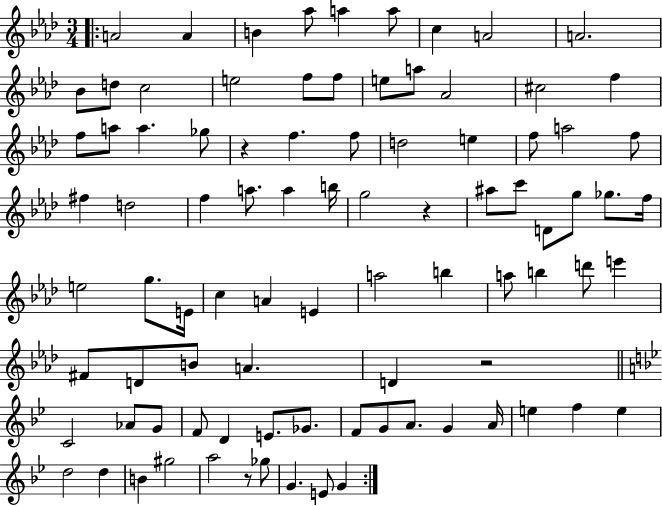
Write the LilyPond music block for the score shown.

{
  \clef treble
  \numericTimeSignature
  \time 3/4
  \key aes \major
  \repeat volta 2 { \bar ".|:" a'2 a'4 | b'4 aes''8 a''4 a''8 | c''4 a'2 | a'2. | \break bes'8 d''8 c''2 | e''2 f''8 f''8 | e''8 a''8 aes'2 | cis''2 f''4 | \break f''8 a''8 a''4. ges''8 | r4 f''4. f''8 | d''2 e''4 | f''8 a''2 f''8 | \break fis''4 d''2 | f''4 a''8. a''4 b''16 | g''2 r4 | ais''8 c'''8 d'8 g''8 ges''8. f''16 | \break e''2 g''8. e'16 | c''4 a'4 e'4 | a''2 b''4 | a''8 b''4 d'''8 e'''4 | \break fis'8 d'8 b'8 a'4. | d'4 r2 | \bar "||" \break \key bes \major c'2 aes'8 g'8 | f'8 d'4 e'8. ges'8. | f'8 g'8 a'8. g'4 a'16 | e''4 f''4 e''4 | \break d''2 d''4 | b'4 gis''2 | a''2 r8 ges''8 | g'4. e'8 g'4 | \break }
}